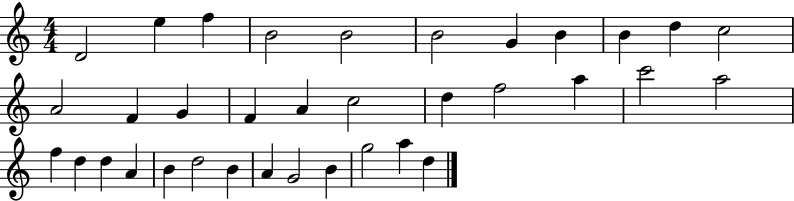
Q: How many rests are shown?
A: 0